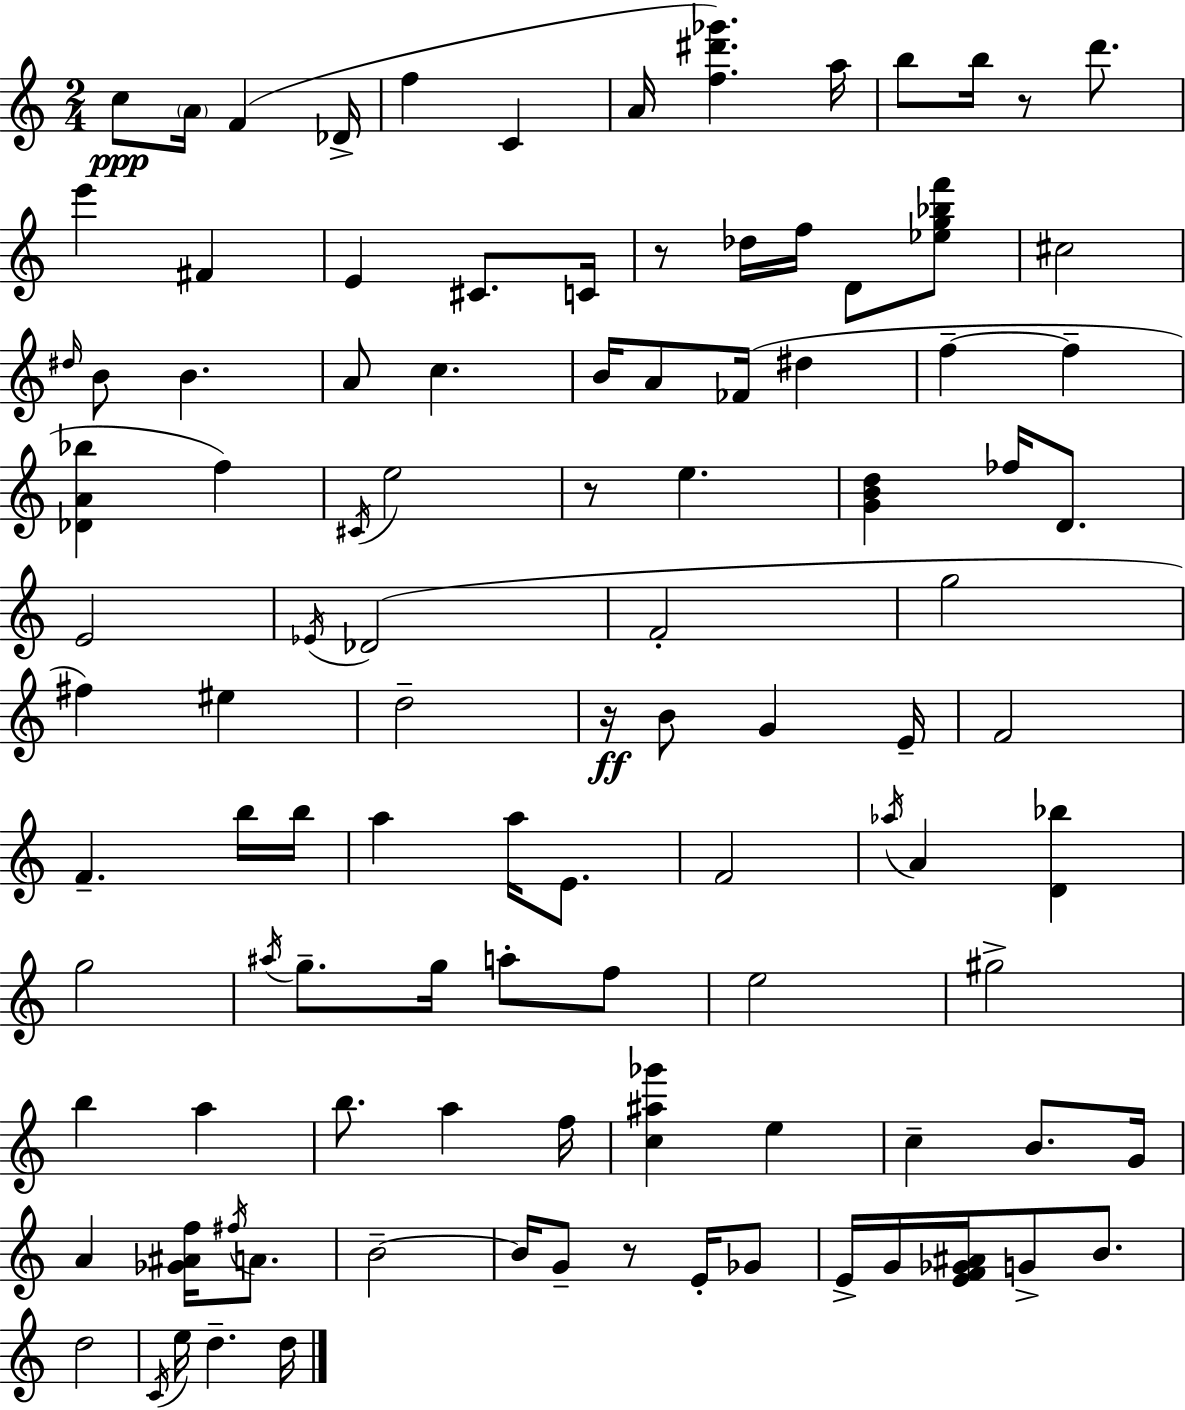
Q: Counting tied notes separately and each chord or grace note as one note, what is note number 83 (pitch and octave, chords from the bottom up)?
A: [Gb4,A#4,F5]